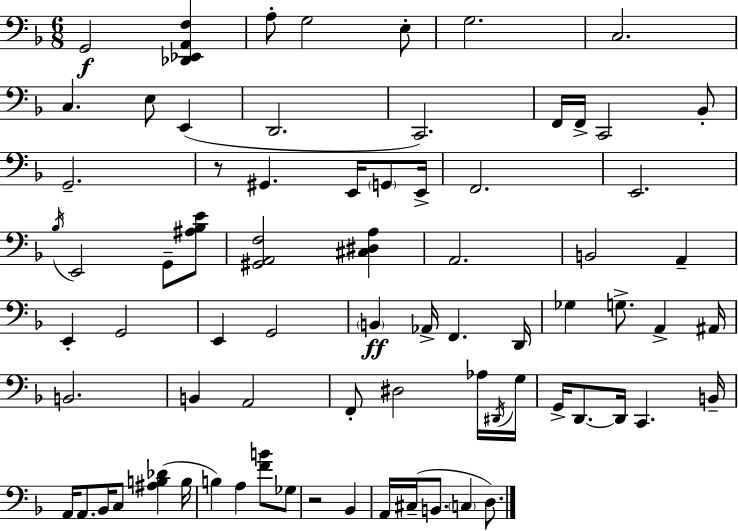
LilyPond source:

{
  \clef bass
  \numericTimeSignature
  \time 6/8
  \key f \major
  g,2\f <des, ees, a, f>4 | a8-. g2 e8-. | g2. | c2. | \break c4. e8 e,4( | d,2. | c,2.) | f,16 f,16-> c,2 bes,8-. | \break g,2.-- | r8 gis,4. e,16 \parenthesize g,8 e,16-> | f,2. | e,2. | \break \acciaccatura { bes16 } e,2 g,8-- <ais bes e'>8 | <gis, a, f>2 <cis dis a>4 | a,2. | b,2 a,4-- | \break e,4-. g,2 | e,4 g,2 | \parenthesize b,4\ff aes,16-> f,4. d,16 | ges4 g8.-> a,4-> ais,16 | \break b,2. | b,4 a,2 | f,8-. dis2 aes16 \acciaccatura { dis,16 } g16 | g,16-> d,8.~ d,16 c,4. b,16-- | \break a,16 a,8. bes,16 c8 <ais b des'>4( b16 | b4) a4 <f' b'>8 ges8 | r2 bes,4 | a,16 cis16--( b,8. \parenthesize c4 d8.) | \break \bar "|."
}